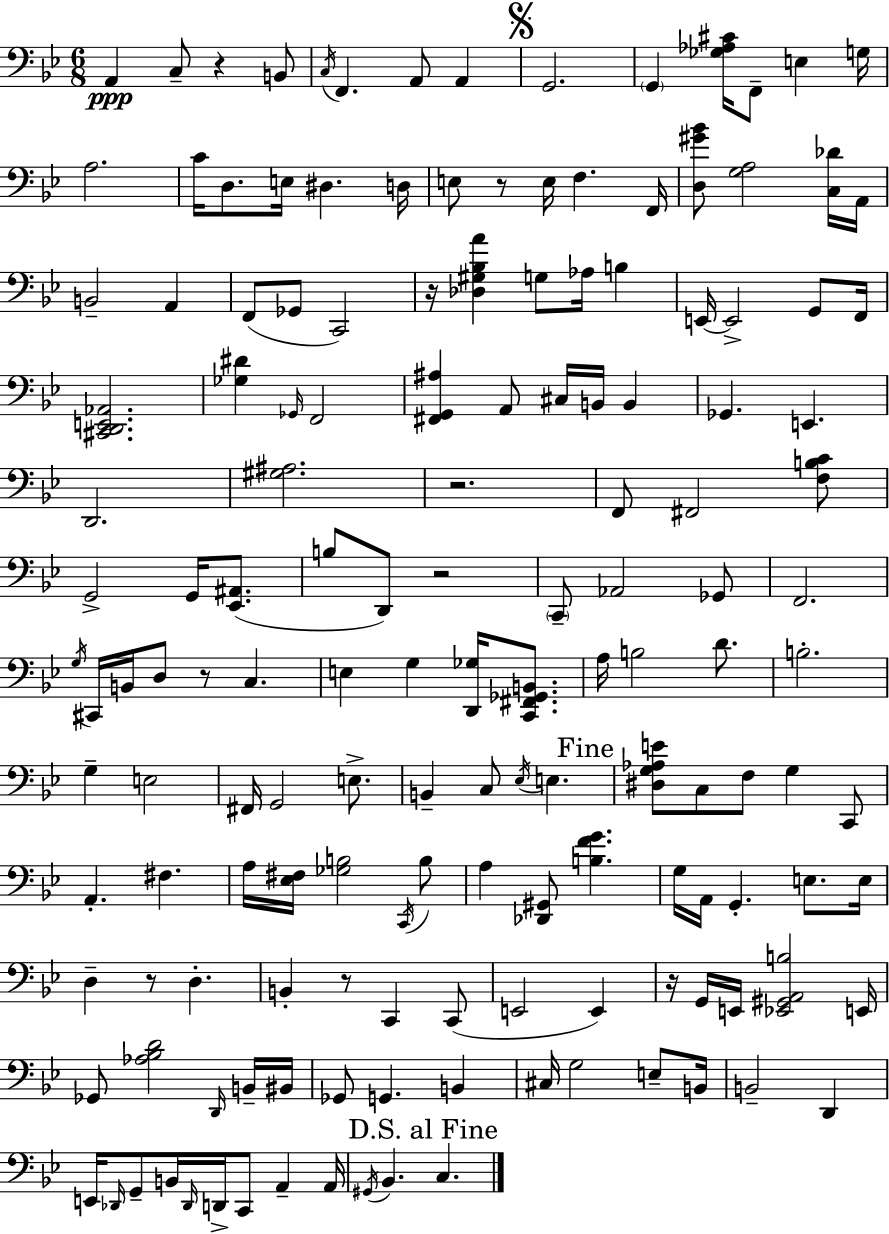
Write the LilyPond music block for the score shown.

{
  \clef bass
  \numericTimeSignature
  \time 6/8
  \key bes \major
  a,4\ppp c8-- r4 b,8 | \acciaccatura { c16 } f,4. a,8 a,4 | \mark \markup { \musicglyph "scripts.segno" } g,2. | \parenthesize g,4 <ges aes cis'>16 f,8-- e4 g16 | \break a2. | c'16 d8. e16 dis4. d16 | e8 r8 e16 f4. f,16 | <d gis' bes'>8 <g a>2 <c des'>16 a,16 | \break b,2-- a,4 | f,8( ges,8 c,2) | r16 <des gis bes a'>4 g8 aes16 b4 | e,16~ e,2-> g,8 f,16 | \break <cis, d, e, aes,>2. | <ges dis'>4 \grace { ges,16 } f,2 | <fis, g, ais>4 a,8 cis16 b,16 b,4 | ges,4. e,4. | \break d,2. | <gis ais>2. | r2. | f,8 fis,2 <f b c'>8 | \break g,2-> g,16 <ees, ais,>8.( | b8 d,8) r2 | \parenthesize c,8-- aes,2 ges,8 | f,2. | \break \acciaccatura { g16 } cis,16 b,16 d8 r8 c4. | e4 g4 <d, ges>16 <c, fis, ges, b,>8. | a16 b2 d'8. | b2.-. | \break g4-- e2 | fis,16 g,2 e8.-> | b,4-- c8 \acciaccatura { ees16 } e4. | \once \override Score.RehearsalMark.break-visibility = #begin-of-line-invisible \once \override Score.RehearsalMark.self-alignment-X = #RIGHT \mark "Fine" <dis g aes e'>8 c8 f8 g4 c,8 | \break a,4.-. fis4. | a16 <ees fis>16 <ges b>2 \acciaccatura { c,16 } b8 | a4 <des, gis,>8 <b f' g'>4. | g16 a,16 g,4.-. e8. e16 | \break d4-- r8 d4.-. | b,4-. r8 c,4 c,8( | e,2 e,4) | r16 g,16 e,16 <ees, gis, a, b>2 e,16 | \break ges,8 <aes bes d'>2 \grace { d,16 } b,16-- bis,16 | ges,8 g,4. b,4 | cis16 g2 e8-- b,16 | b,2-- d,4 | \break e,16 \grace { des,16 } g,8-- b,16 \grace { des,16 } d,16-> c,8 a,4-- a,16 | \acciaccatura { gis,16 } bes,4. c4. | \once \override Score.RehearsalMark.break-visibility = #begin-of-line-invisible \once \override Score.RehearsalMark.self-alignment-X = #RIGHT \mark "D.S. al Fine" \bar "|."
}